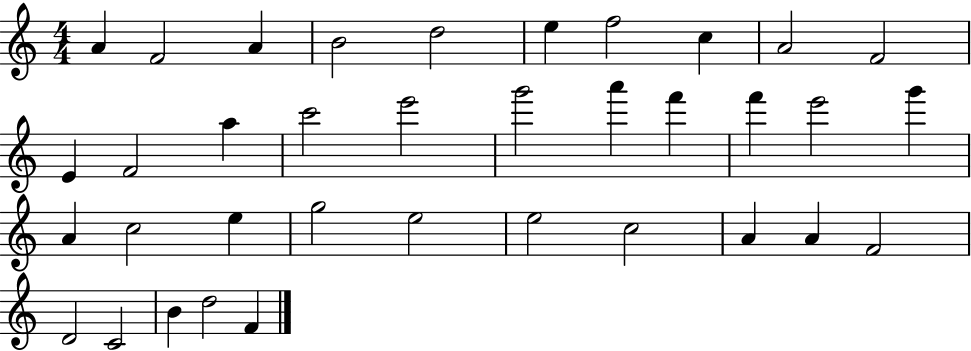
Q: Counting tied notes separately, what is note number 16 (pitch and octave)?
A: G6